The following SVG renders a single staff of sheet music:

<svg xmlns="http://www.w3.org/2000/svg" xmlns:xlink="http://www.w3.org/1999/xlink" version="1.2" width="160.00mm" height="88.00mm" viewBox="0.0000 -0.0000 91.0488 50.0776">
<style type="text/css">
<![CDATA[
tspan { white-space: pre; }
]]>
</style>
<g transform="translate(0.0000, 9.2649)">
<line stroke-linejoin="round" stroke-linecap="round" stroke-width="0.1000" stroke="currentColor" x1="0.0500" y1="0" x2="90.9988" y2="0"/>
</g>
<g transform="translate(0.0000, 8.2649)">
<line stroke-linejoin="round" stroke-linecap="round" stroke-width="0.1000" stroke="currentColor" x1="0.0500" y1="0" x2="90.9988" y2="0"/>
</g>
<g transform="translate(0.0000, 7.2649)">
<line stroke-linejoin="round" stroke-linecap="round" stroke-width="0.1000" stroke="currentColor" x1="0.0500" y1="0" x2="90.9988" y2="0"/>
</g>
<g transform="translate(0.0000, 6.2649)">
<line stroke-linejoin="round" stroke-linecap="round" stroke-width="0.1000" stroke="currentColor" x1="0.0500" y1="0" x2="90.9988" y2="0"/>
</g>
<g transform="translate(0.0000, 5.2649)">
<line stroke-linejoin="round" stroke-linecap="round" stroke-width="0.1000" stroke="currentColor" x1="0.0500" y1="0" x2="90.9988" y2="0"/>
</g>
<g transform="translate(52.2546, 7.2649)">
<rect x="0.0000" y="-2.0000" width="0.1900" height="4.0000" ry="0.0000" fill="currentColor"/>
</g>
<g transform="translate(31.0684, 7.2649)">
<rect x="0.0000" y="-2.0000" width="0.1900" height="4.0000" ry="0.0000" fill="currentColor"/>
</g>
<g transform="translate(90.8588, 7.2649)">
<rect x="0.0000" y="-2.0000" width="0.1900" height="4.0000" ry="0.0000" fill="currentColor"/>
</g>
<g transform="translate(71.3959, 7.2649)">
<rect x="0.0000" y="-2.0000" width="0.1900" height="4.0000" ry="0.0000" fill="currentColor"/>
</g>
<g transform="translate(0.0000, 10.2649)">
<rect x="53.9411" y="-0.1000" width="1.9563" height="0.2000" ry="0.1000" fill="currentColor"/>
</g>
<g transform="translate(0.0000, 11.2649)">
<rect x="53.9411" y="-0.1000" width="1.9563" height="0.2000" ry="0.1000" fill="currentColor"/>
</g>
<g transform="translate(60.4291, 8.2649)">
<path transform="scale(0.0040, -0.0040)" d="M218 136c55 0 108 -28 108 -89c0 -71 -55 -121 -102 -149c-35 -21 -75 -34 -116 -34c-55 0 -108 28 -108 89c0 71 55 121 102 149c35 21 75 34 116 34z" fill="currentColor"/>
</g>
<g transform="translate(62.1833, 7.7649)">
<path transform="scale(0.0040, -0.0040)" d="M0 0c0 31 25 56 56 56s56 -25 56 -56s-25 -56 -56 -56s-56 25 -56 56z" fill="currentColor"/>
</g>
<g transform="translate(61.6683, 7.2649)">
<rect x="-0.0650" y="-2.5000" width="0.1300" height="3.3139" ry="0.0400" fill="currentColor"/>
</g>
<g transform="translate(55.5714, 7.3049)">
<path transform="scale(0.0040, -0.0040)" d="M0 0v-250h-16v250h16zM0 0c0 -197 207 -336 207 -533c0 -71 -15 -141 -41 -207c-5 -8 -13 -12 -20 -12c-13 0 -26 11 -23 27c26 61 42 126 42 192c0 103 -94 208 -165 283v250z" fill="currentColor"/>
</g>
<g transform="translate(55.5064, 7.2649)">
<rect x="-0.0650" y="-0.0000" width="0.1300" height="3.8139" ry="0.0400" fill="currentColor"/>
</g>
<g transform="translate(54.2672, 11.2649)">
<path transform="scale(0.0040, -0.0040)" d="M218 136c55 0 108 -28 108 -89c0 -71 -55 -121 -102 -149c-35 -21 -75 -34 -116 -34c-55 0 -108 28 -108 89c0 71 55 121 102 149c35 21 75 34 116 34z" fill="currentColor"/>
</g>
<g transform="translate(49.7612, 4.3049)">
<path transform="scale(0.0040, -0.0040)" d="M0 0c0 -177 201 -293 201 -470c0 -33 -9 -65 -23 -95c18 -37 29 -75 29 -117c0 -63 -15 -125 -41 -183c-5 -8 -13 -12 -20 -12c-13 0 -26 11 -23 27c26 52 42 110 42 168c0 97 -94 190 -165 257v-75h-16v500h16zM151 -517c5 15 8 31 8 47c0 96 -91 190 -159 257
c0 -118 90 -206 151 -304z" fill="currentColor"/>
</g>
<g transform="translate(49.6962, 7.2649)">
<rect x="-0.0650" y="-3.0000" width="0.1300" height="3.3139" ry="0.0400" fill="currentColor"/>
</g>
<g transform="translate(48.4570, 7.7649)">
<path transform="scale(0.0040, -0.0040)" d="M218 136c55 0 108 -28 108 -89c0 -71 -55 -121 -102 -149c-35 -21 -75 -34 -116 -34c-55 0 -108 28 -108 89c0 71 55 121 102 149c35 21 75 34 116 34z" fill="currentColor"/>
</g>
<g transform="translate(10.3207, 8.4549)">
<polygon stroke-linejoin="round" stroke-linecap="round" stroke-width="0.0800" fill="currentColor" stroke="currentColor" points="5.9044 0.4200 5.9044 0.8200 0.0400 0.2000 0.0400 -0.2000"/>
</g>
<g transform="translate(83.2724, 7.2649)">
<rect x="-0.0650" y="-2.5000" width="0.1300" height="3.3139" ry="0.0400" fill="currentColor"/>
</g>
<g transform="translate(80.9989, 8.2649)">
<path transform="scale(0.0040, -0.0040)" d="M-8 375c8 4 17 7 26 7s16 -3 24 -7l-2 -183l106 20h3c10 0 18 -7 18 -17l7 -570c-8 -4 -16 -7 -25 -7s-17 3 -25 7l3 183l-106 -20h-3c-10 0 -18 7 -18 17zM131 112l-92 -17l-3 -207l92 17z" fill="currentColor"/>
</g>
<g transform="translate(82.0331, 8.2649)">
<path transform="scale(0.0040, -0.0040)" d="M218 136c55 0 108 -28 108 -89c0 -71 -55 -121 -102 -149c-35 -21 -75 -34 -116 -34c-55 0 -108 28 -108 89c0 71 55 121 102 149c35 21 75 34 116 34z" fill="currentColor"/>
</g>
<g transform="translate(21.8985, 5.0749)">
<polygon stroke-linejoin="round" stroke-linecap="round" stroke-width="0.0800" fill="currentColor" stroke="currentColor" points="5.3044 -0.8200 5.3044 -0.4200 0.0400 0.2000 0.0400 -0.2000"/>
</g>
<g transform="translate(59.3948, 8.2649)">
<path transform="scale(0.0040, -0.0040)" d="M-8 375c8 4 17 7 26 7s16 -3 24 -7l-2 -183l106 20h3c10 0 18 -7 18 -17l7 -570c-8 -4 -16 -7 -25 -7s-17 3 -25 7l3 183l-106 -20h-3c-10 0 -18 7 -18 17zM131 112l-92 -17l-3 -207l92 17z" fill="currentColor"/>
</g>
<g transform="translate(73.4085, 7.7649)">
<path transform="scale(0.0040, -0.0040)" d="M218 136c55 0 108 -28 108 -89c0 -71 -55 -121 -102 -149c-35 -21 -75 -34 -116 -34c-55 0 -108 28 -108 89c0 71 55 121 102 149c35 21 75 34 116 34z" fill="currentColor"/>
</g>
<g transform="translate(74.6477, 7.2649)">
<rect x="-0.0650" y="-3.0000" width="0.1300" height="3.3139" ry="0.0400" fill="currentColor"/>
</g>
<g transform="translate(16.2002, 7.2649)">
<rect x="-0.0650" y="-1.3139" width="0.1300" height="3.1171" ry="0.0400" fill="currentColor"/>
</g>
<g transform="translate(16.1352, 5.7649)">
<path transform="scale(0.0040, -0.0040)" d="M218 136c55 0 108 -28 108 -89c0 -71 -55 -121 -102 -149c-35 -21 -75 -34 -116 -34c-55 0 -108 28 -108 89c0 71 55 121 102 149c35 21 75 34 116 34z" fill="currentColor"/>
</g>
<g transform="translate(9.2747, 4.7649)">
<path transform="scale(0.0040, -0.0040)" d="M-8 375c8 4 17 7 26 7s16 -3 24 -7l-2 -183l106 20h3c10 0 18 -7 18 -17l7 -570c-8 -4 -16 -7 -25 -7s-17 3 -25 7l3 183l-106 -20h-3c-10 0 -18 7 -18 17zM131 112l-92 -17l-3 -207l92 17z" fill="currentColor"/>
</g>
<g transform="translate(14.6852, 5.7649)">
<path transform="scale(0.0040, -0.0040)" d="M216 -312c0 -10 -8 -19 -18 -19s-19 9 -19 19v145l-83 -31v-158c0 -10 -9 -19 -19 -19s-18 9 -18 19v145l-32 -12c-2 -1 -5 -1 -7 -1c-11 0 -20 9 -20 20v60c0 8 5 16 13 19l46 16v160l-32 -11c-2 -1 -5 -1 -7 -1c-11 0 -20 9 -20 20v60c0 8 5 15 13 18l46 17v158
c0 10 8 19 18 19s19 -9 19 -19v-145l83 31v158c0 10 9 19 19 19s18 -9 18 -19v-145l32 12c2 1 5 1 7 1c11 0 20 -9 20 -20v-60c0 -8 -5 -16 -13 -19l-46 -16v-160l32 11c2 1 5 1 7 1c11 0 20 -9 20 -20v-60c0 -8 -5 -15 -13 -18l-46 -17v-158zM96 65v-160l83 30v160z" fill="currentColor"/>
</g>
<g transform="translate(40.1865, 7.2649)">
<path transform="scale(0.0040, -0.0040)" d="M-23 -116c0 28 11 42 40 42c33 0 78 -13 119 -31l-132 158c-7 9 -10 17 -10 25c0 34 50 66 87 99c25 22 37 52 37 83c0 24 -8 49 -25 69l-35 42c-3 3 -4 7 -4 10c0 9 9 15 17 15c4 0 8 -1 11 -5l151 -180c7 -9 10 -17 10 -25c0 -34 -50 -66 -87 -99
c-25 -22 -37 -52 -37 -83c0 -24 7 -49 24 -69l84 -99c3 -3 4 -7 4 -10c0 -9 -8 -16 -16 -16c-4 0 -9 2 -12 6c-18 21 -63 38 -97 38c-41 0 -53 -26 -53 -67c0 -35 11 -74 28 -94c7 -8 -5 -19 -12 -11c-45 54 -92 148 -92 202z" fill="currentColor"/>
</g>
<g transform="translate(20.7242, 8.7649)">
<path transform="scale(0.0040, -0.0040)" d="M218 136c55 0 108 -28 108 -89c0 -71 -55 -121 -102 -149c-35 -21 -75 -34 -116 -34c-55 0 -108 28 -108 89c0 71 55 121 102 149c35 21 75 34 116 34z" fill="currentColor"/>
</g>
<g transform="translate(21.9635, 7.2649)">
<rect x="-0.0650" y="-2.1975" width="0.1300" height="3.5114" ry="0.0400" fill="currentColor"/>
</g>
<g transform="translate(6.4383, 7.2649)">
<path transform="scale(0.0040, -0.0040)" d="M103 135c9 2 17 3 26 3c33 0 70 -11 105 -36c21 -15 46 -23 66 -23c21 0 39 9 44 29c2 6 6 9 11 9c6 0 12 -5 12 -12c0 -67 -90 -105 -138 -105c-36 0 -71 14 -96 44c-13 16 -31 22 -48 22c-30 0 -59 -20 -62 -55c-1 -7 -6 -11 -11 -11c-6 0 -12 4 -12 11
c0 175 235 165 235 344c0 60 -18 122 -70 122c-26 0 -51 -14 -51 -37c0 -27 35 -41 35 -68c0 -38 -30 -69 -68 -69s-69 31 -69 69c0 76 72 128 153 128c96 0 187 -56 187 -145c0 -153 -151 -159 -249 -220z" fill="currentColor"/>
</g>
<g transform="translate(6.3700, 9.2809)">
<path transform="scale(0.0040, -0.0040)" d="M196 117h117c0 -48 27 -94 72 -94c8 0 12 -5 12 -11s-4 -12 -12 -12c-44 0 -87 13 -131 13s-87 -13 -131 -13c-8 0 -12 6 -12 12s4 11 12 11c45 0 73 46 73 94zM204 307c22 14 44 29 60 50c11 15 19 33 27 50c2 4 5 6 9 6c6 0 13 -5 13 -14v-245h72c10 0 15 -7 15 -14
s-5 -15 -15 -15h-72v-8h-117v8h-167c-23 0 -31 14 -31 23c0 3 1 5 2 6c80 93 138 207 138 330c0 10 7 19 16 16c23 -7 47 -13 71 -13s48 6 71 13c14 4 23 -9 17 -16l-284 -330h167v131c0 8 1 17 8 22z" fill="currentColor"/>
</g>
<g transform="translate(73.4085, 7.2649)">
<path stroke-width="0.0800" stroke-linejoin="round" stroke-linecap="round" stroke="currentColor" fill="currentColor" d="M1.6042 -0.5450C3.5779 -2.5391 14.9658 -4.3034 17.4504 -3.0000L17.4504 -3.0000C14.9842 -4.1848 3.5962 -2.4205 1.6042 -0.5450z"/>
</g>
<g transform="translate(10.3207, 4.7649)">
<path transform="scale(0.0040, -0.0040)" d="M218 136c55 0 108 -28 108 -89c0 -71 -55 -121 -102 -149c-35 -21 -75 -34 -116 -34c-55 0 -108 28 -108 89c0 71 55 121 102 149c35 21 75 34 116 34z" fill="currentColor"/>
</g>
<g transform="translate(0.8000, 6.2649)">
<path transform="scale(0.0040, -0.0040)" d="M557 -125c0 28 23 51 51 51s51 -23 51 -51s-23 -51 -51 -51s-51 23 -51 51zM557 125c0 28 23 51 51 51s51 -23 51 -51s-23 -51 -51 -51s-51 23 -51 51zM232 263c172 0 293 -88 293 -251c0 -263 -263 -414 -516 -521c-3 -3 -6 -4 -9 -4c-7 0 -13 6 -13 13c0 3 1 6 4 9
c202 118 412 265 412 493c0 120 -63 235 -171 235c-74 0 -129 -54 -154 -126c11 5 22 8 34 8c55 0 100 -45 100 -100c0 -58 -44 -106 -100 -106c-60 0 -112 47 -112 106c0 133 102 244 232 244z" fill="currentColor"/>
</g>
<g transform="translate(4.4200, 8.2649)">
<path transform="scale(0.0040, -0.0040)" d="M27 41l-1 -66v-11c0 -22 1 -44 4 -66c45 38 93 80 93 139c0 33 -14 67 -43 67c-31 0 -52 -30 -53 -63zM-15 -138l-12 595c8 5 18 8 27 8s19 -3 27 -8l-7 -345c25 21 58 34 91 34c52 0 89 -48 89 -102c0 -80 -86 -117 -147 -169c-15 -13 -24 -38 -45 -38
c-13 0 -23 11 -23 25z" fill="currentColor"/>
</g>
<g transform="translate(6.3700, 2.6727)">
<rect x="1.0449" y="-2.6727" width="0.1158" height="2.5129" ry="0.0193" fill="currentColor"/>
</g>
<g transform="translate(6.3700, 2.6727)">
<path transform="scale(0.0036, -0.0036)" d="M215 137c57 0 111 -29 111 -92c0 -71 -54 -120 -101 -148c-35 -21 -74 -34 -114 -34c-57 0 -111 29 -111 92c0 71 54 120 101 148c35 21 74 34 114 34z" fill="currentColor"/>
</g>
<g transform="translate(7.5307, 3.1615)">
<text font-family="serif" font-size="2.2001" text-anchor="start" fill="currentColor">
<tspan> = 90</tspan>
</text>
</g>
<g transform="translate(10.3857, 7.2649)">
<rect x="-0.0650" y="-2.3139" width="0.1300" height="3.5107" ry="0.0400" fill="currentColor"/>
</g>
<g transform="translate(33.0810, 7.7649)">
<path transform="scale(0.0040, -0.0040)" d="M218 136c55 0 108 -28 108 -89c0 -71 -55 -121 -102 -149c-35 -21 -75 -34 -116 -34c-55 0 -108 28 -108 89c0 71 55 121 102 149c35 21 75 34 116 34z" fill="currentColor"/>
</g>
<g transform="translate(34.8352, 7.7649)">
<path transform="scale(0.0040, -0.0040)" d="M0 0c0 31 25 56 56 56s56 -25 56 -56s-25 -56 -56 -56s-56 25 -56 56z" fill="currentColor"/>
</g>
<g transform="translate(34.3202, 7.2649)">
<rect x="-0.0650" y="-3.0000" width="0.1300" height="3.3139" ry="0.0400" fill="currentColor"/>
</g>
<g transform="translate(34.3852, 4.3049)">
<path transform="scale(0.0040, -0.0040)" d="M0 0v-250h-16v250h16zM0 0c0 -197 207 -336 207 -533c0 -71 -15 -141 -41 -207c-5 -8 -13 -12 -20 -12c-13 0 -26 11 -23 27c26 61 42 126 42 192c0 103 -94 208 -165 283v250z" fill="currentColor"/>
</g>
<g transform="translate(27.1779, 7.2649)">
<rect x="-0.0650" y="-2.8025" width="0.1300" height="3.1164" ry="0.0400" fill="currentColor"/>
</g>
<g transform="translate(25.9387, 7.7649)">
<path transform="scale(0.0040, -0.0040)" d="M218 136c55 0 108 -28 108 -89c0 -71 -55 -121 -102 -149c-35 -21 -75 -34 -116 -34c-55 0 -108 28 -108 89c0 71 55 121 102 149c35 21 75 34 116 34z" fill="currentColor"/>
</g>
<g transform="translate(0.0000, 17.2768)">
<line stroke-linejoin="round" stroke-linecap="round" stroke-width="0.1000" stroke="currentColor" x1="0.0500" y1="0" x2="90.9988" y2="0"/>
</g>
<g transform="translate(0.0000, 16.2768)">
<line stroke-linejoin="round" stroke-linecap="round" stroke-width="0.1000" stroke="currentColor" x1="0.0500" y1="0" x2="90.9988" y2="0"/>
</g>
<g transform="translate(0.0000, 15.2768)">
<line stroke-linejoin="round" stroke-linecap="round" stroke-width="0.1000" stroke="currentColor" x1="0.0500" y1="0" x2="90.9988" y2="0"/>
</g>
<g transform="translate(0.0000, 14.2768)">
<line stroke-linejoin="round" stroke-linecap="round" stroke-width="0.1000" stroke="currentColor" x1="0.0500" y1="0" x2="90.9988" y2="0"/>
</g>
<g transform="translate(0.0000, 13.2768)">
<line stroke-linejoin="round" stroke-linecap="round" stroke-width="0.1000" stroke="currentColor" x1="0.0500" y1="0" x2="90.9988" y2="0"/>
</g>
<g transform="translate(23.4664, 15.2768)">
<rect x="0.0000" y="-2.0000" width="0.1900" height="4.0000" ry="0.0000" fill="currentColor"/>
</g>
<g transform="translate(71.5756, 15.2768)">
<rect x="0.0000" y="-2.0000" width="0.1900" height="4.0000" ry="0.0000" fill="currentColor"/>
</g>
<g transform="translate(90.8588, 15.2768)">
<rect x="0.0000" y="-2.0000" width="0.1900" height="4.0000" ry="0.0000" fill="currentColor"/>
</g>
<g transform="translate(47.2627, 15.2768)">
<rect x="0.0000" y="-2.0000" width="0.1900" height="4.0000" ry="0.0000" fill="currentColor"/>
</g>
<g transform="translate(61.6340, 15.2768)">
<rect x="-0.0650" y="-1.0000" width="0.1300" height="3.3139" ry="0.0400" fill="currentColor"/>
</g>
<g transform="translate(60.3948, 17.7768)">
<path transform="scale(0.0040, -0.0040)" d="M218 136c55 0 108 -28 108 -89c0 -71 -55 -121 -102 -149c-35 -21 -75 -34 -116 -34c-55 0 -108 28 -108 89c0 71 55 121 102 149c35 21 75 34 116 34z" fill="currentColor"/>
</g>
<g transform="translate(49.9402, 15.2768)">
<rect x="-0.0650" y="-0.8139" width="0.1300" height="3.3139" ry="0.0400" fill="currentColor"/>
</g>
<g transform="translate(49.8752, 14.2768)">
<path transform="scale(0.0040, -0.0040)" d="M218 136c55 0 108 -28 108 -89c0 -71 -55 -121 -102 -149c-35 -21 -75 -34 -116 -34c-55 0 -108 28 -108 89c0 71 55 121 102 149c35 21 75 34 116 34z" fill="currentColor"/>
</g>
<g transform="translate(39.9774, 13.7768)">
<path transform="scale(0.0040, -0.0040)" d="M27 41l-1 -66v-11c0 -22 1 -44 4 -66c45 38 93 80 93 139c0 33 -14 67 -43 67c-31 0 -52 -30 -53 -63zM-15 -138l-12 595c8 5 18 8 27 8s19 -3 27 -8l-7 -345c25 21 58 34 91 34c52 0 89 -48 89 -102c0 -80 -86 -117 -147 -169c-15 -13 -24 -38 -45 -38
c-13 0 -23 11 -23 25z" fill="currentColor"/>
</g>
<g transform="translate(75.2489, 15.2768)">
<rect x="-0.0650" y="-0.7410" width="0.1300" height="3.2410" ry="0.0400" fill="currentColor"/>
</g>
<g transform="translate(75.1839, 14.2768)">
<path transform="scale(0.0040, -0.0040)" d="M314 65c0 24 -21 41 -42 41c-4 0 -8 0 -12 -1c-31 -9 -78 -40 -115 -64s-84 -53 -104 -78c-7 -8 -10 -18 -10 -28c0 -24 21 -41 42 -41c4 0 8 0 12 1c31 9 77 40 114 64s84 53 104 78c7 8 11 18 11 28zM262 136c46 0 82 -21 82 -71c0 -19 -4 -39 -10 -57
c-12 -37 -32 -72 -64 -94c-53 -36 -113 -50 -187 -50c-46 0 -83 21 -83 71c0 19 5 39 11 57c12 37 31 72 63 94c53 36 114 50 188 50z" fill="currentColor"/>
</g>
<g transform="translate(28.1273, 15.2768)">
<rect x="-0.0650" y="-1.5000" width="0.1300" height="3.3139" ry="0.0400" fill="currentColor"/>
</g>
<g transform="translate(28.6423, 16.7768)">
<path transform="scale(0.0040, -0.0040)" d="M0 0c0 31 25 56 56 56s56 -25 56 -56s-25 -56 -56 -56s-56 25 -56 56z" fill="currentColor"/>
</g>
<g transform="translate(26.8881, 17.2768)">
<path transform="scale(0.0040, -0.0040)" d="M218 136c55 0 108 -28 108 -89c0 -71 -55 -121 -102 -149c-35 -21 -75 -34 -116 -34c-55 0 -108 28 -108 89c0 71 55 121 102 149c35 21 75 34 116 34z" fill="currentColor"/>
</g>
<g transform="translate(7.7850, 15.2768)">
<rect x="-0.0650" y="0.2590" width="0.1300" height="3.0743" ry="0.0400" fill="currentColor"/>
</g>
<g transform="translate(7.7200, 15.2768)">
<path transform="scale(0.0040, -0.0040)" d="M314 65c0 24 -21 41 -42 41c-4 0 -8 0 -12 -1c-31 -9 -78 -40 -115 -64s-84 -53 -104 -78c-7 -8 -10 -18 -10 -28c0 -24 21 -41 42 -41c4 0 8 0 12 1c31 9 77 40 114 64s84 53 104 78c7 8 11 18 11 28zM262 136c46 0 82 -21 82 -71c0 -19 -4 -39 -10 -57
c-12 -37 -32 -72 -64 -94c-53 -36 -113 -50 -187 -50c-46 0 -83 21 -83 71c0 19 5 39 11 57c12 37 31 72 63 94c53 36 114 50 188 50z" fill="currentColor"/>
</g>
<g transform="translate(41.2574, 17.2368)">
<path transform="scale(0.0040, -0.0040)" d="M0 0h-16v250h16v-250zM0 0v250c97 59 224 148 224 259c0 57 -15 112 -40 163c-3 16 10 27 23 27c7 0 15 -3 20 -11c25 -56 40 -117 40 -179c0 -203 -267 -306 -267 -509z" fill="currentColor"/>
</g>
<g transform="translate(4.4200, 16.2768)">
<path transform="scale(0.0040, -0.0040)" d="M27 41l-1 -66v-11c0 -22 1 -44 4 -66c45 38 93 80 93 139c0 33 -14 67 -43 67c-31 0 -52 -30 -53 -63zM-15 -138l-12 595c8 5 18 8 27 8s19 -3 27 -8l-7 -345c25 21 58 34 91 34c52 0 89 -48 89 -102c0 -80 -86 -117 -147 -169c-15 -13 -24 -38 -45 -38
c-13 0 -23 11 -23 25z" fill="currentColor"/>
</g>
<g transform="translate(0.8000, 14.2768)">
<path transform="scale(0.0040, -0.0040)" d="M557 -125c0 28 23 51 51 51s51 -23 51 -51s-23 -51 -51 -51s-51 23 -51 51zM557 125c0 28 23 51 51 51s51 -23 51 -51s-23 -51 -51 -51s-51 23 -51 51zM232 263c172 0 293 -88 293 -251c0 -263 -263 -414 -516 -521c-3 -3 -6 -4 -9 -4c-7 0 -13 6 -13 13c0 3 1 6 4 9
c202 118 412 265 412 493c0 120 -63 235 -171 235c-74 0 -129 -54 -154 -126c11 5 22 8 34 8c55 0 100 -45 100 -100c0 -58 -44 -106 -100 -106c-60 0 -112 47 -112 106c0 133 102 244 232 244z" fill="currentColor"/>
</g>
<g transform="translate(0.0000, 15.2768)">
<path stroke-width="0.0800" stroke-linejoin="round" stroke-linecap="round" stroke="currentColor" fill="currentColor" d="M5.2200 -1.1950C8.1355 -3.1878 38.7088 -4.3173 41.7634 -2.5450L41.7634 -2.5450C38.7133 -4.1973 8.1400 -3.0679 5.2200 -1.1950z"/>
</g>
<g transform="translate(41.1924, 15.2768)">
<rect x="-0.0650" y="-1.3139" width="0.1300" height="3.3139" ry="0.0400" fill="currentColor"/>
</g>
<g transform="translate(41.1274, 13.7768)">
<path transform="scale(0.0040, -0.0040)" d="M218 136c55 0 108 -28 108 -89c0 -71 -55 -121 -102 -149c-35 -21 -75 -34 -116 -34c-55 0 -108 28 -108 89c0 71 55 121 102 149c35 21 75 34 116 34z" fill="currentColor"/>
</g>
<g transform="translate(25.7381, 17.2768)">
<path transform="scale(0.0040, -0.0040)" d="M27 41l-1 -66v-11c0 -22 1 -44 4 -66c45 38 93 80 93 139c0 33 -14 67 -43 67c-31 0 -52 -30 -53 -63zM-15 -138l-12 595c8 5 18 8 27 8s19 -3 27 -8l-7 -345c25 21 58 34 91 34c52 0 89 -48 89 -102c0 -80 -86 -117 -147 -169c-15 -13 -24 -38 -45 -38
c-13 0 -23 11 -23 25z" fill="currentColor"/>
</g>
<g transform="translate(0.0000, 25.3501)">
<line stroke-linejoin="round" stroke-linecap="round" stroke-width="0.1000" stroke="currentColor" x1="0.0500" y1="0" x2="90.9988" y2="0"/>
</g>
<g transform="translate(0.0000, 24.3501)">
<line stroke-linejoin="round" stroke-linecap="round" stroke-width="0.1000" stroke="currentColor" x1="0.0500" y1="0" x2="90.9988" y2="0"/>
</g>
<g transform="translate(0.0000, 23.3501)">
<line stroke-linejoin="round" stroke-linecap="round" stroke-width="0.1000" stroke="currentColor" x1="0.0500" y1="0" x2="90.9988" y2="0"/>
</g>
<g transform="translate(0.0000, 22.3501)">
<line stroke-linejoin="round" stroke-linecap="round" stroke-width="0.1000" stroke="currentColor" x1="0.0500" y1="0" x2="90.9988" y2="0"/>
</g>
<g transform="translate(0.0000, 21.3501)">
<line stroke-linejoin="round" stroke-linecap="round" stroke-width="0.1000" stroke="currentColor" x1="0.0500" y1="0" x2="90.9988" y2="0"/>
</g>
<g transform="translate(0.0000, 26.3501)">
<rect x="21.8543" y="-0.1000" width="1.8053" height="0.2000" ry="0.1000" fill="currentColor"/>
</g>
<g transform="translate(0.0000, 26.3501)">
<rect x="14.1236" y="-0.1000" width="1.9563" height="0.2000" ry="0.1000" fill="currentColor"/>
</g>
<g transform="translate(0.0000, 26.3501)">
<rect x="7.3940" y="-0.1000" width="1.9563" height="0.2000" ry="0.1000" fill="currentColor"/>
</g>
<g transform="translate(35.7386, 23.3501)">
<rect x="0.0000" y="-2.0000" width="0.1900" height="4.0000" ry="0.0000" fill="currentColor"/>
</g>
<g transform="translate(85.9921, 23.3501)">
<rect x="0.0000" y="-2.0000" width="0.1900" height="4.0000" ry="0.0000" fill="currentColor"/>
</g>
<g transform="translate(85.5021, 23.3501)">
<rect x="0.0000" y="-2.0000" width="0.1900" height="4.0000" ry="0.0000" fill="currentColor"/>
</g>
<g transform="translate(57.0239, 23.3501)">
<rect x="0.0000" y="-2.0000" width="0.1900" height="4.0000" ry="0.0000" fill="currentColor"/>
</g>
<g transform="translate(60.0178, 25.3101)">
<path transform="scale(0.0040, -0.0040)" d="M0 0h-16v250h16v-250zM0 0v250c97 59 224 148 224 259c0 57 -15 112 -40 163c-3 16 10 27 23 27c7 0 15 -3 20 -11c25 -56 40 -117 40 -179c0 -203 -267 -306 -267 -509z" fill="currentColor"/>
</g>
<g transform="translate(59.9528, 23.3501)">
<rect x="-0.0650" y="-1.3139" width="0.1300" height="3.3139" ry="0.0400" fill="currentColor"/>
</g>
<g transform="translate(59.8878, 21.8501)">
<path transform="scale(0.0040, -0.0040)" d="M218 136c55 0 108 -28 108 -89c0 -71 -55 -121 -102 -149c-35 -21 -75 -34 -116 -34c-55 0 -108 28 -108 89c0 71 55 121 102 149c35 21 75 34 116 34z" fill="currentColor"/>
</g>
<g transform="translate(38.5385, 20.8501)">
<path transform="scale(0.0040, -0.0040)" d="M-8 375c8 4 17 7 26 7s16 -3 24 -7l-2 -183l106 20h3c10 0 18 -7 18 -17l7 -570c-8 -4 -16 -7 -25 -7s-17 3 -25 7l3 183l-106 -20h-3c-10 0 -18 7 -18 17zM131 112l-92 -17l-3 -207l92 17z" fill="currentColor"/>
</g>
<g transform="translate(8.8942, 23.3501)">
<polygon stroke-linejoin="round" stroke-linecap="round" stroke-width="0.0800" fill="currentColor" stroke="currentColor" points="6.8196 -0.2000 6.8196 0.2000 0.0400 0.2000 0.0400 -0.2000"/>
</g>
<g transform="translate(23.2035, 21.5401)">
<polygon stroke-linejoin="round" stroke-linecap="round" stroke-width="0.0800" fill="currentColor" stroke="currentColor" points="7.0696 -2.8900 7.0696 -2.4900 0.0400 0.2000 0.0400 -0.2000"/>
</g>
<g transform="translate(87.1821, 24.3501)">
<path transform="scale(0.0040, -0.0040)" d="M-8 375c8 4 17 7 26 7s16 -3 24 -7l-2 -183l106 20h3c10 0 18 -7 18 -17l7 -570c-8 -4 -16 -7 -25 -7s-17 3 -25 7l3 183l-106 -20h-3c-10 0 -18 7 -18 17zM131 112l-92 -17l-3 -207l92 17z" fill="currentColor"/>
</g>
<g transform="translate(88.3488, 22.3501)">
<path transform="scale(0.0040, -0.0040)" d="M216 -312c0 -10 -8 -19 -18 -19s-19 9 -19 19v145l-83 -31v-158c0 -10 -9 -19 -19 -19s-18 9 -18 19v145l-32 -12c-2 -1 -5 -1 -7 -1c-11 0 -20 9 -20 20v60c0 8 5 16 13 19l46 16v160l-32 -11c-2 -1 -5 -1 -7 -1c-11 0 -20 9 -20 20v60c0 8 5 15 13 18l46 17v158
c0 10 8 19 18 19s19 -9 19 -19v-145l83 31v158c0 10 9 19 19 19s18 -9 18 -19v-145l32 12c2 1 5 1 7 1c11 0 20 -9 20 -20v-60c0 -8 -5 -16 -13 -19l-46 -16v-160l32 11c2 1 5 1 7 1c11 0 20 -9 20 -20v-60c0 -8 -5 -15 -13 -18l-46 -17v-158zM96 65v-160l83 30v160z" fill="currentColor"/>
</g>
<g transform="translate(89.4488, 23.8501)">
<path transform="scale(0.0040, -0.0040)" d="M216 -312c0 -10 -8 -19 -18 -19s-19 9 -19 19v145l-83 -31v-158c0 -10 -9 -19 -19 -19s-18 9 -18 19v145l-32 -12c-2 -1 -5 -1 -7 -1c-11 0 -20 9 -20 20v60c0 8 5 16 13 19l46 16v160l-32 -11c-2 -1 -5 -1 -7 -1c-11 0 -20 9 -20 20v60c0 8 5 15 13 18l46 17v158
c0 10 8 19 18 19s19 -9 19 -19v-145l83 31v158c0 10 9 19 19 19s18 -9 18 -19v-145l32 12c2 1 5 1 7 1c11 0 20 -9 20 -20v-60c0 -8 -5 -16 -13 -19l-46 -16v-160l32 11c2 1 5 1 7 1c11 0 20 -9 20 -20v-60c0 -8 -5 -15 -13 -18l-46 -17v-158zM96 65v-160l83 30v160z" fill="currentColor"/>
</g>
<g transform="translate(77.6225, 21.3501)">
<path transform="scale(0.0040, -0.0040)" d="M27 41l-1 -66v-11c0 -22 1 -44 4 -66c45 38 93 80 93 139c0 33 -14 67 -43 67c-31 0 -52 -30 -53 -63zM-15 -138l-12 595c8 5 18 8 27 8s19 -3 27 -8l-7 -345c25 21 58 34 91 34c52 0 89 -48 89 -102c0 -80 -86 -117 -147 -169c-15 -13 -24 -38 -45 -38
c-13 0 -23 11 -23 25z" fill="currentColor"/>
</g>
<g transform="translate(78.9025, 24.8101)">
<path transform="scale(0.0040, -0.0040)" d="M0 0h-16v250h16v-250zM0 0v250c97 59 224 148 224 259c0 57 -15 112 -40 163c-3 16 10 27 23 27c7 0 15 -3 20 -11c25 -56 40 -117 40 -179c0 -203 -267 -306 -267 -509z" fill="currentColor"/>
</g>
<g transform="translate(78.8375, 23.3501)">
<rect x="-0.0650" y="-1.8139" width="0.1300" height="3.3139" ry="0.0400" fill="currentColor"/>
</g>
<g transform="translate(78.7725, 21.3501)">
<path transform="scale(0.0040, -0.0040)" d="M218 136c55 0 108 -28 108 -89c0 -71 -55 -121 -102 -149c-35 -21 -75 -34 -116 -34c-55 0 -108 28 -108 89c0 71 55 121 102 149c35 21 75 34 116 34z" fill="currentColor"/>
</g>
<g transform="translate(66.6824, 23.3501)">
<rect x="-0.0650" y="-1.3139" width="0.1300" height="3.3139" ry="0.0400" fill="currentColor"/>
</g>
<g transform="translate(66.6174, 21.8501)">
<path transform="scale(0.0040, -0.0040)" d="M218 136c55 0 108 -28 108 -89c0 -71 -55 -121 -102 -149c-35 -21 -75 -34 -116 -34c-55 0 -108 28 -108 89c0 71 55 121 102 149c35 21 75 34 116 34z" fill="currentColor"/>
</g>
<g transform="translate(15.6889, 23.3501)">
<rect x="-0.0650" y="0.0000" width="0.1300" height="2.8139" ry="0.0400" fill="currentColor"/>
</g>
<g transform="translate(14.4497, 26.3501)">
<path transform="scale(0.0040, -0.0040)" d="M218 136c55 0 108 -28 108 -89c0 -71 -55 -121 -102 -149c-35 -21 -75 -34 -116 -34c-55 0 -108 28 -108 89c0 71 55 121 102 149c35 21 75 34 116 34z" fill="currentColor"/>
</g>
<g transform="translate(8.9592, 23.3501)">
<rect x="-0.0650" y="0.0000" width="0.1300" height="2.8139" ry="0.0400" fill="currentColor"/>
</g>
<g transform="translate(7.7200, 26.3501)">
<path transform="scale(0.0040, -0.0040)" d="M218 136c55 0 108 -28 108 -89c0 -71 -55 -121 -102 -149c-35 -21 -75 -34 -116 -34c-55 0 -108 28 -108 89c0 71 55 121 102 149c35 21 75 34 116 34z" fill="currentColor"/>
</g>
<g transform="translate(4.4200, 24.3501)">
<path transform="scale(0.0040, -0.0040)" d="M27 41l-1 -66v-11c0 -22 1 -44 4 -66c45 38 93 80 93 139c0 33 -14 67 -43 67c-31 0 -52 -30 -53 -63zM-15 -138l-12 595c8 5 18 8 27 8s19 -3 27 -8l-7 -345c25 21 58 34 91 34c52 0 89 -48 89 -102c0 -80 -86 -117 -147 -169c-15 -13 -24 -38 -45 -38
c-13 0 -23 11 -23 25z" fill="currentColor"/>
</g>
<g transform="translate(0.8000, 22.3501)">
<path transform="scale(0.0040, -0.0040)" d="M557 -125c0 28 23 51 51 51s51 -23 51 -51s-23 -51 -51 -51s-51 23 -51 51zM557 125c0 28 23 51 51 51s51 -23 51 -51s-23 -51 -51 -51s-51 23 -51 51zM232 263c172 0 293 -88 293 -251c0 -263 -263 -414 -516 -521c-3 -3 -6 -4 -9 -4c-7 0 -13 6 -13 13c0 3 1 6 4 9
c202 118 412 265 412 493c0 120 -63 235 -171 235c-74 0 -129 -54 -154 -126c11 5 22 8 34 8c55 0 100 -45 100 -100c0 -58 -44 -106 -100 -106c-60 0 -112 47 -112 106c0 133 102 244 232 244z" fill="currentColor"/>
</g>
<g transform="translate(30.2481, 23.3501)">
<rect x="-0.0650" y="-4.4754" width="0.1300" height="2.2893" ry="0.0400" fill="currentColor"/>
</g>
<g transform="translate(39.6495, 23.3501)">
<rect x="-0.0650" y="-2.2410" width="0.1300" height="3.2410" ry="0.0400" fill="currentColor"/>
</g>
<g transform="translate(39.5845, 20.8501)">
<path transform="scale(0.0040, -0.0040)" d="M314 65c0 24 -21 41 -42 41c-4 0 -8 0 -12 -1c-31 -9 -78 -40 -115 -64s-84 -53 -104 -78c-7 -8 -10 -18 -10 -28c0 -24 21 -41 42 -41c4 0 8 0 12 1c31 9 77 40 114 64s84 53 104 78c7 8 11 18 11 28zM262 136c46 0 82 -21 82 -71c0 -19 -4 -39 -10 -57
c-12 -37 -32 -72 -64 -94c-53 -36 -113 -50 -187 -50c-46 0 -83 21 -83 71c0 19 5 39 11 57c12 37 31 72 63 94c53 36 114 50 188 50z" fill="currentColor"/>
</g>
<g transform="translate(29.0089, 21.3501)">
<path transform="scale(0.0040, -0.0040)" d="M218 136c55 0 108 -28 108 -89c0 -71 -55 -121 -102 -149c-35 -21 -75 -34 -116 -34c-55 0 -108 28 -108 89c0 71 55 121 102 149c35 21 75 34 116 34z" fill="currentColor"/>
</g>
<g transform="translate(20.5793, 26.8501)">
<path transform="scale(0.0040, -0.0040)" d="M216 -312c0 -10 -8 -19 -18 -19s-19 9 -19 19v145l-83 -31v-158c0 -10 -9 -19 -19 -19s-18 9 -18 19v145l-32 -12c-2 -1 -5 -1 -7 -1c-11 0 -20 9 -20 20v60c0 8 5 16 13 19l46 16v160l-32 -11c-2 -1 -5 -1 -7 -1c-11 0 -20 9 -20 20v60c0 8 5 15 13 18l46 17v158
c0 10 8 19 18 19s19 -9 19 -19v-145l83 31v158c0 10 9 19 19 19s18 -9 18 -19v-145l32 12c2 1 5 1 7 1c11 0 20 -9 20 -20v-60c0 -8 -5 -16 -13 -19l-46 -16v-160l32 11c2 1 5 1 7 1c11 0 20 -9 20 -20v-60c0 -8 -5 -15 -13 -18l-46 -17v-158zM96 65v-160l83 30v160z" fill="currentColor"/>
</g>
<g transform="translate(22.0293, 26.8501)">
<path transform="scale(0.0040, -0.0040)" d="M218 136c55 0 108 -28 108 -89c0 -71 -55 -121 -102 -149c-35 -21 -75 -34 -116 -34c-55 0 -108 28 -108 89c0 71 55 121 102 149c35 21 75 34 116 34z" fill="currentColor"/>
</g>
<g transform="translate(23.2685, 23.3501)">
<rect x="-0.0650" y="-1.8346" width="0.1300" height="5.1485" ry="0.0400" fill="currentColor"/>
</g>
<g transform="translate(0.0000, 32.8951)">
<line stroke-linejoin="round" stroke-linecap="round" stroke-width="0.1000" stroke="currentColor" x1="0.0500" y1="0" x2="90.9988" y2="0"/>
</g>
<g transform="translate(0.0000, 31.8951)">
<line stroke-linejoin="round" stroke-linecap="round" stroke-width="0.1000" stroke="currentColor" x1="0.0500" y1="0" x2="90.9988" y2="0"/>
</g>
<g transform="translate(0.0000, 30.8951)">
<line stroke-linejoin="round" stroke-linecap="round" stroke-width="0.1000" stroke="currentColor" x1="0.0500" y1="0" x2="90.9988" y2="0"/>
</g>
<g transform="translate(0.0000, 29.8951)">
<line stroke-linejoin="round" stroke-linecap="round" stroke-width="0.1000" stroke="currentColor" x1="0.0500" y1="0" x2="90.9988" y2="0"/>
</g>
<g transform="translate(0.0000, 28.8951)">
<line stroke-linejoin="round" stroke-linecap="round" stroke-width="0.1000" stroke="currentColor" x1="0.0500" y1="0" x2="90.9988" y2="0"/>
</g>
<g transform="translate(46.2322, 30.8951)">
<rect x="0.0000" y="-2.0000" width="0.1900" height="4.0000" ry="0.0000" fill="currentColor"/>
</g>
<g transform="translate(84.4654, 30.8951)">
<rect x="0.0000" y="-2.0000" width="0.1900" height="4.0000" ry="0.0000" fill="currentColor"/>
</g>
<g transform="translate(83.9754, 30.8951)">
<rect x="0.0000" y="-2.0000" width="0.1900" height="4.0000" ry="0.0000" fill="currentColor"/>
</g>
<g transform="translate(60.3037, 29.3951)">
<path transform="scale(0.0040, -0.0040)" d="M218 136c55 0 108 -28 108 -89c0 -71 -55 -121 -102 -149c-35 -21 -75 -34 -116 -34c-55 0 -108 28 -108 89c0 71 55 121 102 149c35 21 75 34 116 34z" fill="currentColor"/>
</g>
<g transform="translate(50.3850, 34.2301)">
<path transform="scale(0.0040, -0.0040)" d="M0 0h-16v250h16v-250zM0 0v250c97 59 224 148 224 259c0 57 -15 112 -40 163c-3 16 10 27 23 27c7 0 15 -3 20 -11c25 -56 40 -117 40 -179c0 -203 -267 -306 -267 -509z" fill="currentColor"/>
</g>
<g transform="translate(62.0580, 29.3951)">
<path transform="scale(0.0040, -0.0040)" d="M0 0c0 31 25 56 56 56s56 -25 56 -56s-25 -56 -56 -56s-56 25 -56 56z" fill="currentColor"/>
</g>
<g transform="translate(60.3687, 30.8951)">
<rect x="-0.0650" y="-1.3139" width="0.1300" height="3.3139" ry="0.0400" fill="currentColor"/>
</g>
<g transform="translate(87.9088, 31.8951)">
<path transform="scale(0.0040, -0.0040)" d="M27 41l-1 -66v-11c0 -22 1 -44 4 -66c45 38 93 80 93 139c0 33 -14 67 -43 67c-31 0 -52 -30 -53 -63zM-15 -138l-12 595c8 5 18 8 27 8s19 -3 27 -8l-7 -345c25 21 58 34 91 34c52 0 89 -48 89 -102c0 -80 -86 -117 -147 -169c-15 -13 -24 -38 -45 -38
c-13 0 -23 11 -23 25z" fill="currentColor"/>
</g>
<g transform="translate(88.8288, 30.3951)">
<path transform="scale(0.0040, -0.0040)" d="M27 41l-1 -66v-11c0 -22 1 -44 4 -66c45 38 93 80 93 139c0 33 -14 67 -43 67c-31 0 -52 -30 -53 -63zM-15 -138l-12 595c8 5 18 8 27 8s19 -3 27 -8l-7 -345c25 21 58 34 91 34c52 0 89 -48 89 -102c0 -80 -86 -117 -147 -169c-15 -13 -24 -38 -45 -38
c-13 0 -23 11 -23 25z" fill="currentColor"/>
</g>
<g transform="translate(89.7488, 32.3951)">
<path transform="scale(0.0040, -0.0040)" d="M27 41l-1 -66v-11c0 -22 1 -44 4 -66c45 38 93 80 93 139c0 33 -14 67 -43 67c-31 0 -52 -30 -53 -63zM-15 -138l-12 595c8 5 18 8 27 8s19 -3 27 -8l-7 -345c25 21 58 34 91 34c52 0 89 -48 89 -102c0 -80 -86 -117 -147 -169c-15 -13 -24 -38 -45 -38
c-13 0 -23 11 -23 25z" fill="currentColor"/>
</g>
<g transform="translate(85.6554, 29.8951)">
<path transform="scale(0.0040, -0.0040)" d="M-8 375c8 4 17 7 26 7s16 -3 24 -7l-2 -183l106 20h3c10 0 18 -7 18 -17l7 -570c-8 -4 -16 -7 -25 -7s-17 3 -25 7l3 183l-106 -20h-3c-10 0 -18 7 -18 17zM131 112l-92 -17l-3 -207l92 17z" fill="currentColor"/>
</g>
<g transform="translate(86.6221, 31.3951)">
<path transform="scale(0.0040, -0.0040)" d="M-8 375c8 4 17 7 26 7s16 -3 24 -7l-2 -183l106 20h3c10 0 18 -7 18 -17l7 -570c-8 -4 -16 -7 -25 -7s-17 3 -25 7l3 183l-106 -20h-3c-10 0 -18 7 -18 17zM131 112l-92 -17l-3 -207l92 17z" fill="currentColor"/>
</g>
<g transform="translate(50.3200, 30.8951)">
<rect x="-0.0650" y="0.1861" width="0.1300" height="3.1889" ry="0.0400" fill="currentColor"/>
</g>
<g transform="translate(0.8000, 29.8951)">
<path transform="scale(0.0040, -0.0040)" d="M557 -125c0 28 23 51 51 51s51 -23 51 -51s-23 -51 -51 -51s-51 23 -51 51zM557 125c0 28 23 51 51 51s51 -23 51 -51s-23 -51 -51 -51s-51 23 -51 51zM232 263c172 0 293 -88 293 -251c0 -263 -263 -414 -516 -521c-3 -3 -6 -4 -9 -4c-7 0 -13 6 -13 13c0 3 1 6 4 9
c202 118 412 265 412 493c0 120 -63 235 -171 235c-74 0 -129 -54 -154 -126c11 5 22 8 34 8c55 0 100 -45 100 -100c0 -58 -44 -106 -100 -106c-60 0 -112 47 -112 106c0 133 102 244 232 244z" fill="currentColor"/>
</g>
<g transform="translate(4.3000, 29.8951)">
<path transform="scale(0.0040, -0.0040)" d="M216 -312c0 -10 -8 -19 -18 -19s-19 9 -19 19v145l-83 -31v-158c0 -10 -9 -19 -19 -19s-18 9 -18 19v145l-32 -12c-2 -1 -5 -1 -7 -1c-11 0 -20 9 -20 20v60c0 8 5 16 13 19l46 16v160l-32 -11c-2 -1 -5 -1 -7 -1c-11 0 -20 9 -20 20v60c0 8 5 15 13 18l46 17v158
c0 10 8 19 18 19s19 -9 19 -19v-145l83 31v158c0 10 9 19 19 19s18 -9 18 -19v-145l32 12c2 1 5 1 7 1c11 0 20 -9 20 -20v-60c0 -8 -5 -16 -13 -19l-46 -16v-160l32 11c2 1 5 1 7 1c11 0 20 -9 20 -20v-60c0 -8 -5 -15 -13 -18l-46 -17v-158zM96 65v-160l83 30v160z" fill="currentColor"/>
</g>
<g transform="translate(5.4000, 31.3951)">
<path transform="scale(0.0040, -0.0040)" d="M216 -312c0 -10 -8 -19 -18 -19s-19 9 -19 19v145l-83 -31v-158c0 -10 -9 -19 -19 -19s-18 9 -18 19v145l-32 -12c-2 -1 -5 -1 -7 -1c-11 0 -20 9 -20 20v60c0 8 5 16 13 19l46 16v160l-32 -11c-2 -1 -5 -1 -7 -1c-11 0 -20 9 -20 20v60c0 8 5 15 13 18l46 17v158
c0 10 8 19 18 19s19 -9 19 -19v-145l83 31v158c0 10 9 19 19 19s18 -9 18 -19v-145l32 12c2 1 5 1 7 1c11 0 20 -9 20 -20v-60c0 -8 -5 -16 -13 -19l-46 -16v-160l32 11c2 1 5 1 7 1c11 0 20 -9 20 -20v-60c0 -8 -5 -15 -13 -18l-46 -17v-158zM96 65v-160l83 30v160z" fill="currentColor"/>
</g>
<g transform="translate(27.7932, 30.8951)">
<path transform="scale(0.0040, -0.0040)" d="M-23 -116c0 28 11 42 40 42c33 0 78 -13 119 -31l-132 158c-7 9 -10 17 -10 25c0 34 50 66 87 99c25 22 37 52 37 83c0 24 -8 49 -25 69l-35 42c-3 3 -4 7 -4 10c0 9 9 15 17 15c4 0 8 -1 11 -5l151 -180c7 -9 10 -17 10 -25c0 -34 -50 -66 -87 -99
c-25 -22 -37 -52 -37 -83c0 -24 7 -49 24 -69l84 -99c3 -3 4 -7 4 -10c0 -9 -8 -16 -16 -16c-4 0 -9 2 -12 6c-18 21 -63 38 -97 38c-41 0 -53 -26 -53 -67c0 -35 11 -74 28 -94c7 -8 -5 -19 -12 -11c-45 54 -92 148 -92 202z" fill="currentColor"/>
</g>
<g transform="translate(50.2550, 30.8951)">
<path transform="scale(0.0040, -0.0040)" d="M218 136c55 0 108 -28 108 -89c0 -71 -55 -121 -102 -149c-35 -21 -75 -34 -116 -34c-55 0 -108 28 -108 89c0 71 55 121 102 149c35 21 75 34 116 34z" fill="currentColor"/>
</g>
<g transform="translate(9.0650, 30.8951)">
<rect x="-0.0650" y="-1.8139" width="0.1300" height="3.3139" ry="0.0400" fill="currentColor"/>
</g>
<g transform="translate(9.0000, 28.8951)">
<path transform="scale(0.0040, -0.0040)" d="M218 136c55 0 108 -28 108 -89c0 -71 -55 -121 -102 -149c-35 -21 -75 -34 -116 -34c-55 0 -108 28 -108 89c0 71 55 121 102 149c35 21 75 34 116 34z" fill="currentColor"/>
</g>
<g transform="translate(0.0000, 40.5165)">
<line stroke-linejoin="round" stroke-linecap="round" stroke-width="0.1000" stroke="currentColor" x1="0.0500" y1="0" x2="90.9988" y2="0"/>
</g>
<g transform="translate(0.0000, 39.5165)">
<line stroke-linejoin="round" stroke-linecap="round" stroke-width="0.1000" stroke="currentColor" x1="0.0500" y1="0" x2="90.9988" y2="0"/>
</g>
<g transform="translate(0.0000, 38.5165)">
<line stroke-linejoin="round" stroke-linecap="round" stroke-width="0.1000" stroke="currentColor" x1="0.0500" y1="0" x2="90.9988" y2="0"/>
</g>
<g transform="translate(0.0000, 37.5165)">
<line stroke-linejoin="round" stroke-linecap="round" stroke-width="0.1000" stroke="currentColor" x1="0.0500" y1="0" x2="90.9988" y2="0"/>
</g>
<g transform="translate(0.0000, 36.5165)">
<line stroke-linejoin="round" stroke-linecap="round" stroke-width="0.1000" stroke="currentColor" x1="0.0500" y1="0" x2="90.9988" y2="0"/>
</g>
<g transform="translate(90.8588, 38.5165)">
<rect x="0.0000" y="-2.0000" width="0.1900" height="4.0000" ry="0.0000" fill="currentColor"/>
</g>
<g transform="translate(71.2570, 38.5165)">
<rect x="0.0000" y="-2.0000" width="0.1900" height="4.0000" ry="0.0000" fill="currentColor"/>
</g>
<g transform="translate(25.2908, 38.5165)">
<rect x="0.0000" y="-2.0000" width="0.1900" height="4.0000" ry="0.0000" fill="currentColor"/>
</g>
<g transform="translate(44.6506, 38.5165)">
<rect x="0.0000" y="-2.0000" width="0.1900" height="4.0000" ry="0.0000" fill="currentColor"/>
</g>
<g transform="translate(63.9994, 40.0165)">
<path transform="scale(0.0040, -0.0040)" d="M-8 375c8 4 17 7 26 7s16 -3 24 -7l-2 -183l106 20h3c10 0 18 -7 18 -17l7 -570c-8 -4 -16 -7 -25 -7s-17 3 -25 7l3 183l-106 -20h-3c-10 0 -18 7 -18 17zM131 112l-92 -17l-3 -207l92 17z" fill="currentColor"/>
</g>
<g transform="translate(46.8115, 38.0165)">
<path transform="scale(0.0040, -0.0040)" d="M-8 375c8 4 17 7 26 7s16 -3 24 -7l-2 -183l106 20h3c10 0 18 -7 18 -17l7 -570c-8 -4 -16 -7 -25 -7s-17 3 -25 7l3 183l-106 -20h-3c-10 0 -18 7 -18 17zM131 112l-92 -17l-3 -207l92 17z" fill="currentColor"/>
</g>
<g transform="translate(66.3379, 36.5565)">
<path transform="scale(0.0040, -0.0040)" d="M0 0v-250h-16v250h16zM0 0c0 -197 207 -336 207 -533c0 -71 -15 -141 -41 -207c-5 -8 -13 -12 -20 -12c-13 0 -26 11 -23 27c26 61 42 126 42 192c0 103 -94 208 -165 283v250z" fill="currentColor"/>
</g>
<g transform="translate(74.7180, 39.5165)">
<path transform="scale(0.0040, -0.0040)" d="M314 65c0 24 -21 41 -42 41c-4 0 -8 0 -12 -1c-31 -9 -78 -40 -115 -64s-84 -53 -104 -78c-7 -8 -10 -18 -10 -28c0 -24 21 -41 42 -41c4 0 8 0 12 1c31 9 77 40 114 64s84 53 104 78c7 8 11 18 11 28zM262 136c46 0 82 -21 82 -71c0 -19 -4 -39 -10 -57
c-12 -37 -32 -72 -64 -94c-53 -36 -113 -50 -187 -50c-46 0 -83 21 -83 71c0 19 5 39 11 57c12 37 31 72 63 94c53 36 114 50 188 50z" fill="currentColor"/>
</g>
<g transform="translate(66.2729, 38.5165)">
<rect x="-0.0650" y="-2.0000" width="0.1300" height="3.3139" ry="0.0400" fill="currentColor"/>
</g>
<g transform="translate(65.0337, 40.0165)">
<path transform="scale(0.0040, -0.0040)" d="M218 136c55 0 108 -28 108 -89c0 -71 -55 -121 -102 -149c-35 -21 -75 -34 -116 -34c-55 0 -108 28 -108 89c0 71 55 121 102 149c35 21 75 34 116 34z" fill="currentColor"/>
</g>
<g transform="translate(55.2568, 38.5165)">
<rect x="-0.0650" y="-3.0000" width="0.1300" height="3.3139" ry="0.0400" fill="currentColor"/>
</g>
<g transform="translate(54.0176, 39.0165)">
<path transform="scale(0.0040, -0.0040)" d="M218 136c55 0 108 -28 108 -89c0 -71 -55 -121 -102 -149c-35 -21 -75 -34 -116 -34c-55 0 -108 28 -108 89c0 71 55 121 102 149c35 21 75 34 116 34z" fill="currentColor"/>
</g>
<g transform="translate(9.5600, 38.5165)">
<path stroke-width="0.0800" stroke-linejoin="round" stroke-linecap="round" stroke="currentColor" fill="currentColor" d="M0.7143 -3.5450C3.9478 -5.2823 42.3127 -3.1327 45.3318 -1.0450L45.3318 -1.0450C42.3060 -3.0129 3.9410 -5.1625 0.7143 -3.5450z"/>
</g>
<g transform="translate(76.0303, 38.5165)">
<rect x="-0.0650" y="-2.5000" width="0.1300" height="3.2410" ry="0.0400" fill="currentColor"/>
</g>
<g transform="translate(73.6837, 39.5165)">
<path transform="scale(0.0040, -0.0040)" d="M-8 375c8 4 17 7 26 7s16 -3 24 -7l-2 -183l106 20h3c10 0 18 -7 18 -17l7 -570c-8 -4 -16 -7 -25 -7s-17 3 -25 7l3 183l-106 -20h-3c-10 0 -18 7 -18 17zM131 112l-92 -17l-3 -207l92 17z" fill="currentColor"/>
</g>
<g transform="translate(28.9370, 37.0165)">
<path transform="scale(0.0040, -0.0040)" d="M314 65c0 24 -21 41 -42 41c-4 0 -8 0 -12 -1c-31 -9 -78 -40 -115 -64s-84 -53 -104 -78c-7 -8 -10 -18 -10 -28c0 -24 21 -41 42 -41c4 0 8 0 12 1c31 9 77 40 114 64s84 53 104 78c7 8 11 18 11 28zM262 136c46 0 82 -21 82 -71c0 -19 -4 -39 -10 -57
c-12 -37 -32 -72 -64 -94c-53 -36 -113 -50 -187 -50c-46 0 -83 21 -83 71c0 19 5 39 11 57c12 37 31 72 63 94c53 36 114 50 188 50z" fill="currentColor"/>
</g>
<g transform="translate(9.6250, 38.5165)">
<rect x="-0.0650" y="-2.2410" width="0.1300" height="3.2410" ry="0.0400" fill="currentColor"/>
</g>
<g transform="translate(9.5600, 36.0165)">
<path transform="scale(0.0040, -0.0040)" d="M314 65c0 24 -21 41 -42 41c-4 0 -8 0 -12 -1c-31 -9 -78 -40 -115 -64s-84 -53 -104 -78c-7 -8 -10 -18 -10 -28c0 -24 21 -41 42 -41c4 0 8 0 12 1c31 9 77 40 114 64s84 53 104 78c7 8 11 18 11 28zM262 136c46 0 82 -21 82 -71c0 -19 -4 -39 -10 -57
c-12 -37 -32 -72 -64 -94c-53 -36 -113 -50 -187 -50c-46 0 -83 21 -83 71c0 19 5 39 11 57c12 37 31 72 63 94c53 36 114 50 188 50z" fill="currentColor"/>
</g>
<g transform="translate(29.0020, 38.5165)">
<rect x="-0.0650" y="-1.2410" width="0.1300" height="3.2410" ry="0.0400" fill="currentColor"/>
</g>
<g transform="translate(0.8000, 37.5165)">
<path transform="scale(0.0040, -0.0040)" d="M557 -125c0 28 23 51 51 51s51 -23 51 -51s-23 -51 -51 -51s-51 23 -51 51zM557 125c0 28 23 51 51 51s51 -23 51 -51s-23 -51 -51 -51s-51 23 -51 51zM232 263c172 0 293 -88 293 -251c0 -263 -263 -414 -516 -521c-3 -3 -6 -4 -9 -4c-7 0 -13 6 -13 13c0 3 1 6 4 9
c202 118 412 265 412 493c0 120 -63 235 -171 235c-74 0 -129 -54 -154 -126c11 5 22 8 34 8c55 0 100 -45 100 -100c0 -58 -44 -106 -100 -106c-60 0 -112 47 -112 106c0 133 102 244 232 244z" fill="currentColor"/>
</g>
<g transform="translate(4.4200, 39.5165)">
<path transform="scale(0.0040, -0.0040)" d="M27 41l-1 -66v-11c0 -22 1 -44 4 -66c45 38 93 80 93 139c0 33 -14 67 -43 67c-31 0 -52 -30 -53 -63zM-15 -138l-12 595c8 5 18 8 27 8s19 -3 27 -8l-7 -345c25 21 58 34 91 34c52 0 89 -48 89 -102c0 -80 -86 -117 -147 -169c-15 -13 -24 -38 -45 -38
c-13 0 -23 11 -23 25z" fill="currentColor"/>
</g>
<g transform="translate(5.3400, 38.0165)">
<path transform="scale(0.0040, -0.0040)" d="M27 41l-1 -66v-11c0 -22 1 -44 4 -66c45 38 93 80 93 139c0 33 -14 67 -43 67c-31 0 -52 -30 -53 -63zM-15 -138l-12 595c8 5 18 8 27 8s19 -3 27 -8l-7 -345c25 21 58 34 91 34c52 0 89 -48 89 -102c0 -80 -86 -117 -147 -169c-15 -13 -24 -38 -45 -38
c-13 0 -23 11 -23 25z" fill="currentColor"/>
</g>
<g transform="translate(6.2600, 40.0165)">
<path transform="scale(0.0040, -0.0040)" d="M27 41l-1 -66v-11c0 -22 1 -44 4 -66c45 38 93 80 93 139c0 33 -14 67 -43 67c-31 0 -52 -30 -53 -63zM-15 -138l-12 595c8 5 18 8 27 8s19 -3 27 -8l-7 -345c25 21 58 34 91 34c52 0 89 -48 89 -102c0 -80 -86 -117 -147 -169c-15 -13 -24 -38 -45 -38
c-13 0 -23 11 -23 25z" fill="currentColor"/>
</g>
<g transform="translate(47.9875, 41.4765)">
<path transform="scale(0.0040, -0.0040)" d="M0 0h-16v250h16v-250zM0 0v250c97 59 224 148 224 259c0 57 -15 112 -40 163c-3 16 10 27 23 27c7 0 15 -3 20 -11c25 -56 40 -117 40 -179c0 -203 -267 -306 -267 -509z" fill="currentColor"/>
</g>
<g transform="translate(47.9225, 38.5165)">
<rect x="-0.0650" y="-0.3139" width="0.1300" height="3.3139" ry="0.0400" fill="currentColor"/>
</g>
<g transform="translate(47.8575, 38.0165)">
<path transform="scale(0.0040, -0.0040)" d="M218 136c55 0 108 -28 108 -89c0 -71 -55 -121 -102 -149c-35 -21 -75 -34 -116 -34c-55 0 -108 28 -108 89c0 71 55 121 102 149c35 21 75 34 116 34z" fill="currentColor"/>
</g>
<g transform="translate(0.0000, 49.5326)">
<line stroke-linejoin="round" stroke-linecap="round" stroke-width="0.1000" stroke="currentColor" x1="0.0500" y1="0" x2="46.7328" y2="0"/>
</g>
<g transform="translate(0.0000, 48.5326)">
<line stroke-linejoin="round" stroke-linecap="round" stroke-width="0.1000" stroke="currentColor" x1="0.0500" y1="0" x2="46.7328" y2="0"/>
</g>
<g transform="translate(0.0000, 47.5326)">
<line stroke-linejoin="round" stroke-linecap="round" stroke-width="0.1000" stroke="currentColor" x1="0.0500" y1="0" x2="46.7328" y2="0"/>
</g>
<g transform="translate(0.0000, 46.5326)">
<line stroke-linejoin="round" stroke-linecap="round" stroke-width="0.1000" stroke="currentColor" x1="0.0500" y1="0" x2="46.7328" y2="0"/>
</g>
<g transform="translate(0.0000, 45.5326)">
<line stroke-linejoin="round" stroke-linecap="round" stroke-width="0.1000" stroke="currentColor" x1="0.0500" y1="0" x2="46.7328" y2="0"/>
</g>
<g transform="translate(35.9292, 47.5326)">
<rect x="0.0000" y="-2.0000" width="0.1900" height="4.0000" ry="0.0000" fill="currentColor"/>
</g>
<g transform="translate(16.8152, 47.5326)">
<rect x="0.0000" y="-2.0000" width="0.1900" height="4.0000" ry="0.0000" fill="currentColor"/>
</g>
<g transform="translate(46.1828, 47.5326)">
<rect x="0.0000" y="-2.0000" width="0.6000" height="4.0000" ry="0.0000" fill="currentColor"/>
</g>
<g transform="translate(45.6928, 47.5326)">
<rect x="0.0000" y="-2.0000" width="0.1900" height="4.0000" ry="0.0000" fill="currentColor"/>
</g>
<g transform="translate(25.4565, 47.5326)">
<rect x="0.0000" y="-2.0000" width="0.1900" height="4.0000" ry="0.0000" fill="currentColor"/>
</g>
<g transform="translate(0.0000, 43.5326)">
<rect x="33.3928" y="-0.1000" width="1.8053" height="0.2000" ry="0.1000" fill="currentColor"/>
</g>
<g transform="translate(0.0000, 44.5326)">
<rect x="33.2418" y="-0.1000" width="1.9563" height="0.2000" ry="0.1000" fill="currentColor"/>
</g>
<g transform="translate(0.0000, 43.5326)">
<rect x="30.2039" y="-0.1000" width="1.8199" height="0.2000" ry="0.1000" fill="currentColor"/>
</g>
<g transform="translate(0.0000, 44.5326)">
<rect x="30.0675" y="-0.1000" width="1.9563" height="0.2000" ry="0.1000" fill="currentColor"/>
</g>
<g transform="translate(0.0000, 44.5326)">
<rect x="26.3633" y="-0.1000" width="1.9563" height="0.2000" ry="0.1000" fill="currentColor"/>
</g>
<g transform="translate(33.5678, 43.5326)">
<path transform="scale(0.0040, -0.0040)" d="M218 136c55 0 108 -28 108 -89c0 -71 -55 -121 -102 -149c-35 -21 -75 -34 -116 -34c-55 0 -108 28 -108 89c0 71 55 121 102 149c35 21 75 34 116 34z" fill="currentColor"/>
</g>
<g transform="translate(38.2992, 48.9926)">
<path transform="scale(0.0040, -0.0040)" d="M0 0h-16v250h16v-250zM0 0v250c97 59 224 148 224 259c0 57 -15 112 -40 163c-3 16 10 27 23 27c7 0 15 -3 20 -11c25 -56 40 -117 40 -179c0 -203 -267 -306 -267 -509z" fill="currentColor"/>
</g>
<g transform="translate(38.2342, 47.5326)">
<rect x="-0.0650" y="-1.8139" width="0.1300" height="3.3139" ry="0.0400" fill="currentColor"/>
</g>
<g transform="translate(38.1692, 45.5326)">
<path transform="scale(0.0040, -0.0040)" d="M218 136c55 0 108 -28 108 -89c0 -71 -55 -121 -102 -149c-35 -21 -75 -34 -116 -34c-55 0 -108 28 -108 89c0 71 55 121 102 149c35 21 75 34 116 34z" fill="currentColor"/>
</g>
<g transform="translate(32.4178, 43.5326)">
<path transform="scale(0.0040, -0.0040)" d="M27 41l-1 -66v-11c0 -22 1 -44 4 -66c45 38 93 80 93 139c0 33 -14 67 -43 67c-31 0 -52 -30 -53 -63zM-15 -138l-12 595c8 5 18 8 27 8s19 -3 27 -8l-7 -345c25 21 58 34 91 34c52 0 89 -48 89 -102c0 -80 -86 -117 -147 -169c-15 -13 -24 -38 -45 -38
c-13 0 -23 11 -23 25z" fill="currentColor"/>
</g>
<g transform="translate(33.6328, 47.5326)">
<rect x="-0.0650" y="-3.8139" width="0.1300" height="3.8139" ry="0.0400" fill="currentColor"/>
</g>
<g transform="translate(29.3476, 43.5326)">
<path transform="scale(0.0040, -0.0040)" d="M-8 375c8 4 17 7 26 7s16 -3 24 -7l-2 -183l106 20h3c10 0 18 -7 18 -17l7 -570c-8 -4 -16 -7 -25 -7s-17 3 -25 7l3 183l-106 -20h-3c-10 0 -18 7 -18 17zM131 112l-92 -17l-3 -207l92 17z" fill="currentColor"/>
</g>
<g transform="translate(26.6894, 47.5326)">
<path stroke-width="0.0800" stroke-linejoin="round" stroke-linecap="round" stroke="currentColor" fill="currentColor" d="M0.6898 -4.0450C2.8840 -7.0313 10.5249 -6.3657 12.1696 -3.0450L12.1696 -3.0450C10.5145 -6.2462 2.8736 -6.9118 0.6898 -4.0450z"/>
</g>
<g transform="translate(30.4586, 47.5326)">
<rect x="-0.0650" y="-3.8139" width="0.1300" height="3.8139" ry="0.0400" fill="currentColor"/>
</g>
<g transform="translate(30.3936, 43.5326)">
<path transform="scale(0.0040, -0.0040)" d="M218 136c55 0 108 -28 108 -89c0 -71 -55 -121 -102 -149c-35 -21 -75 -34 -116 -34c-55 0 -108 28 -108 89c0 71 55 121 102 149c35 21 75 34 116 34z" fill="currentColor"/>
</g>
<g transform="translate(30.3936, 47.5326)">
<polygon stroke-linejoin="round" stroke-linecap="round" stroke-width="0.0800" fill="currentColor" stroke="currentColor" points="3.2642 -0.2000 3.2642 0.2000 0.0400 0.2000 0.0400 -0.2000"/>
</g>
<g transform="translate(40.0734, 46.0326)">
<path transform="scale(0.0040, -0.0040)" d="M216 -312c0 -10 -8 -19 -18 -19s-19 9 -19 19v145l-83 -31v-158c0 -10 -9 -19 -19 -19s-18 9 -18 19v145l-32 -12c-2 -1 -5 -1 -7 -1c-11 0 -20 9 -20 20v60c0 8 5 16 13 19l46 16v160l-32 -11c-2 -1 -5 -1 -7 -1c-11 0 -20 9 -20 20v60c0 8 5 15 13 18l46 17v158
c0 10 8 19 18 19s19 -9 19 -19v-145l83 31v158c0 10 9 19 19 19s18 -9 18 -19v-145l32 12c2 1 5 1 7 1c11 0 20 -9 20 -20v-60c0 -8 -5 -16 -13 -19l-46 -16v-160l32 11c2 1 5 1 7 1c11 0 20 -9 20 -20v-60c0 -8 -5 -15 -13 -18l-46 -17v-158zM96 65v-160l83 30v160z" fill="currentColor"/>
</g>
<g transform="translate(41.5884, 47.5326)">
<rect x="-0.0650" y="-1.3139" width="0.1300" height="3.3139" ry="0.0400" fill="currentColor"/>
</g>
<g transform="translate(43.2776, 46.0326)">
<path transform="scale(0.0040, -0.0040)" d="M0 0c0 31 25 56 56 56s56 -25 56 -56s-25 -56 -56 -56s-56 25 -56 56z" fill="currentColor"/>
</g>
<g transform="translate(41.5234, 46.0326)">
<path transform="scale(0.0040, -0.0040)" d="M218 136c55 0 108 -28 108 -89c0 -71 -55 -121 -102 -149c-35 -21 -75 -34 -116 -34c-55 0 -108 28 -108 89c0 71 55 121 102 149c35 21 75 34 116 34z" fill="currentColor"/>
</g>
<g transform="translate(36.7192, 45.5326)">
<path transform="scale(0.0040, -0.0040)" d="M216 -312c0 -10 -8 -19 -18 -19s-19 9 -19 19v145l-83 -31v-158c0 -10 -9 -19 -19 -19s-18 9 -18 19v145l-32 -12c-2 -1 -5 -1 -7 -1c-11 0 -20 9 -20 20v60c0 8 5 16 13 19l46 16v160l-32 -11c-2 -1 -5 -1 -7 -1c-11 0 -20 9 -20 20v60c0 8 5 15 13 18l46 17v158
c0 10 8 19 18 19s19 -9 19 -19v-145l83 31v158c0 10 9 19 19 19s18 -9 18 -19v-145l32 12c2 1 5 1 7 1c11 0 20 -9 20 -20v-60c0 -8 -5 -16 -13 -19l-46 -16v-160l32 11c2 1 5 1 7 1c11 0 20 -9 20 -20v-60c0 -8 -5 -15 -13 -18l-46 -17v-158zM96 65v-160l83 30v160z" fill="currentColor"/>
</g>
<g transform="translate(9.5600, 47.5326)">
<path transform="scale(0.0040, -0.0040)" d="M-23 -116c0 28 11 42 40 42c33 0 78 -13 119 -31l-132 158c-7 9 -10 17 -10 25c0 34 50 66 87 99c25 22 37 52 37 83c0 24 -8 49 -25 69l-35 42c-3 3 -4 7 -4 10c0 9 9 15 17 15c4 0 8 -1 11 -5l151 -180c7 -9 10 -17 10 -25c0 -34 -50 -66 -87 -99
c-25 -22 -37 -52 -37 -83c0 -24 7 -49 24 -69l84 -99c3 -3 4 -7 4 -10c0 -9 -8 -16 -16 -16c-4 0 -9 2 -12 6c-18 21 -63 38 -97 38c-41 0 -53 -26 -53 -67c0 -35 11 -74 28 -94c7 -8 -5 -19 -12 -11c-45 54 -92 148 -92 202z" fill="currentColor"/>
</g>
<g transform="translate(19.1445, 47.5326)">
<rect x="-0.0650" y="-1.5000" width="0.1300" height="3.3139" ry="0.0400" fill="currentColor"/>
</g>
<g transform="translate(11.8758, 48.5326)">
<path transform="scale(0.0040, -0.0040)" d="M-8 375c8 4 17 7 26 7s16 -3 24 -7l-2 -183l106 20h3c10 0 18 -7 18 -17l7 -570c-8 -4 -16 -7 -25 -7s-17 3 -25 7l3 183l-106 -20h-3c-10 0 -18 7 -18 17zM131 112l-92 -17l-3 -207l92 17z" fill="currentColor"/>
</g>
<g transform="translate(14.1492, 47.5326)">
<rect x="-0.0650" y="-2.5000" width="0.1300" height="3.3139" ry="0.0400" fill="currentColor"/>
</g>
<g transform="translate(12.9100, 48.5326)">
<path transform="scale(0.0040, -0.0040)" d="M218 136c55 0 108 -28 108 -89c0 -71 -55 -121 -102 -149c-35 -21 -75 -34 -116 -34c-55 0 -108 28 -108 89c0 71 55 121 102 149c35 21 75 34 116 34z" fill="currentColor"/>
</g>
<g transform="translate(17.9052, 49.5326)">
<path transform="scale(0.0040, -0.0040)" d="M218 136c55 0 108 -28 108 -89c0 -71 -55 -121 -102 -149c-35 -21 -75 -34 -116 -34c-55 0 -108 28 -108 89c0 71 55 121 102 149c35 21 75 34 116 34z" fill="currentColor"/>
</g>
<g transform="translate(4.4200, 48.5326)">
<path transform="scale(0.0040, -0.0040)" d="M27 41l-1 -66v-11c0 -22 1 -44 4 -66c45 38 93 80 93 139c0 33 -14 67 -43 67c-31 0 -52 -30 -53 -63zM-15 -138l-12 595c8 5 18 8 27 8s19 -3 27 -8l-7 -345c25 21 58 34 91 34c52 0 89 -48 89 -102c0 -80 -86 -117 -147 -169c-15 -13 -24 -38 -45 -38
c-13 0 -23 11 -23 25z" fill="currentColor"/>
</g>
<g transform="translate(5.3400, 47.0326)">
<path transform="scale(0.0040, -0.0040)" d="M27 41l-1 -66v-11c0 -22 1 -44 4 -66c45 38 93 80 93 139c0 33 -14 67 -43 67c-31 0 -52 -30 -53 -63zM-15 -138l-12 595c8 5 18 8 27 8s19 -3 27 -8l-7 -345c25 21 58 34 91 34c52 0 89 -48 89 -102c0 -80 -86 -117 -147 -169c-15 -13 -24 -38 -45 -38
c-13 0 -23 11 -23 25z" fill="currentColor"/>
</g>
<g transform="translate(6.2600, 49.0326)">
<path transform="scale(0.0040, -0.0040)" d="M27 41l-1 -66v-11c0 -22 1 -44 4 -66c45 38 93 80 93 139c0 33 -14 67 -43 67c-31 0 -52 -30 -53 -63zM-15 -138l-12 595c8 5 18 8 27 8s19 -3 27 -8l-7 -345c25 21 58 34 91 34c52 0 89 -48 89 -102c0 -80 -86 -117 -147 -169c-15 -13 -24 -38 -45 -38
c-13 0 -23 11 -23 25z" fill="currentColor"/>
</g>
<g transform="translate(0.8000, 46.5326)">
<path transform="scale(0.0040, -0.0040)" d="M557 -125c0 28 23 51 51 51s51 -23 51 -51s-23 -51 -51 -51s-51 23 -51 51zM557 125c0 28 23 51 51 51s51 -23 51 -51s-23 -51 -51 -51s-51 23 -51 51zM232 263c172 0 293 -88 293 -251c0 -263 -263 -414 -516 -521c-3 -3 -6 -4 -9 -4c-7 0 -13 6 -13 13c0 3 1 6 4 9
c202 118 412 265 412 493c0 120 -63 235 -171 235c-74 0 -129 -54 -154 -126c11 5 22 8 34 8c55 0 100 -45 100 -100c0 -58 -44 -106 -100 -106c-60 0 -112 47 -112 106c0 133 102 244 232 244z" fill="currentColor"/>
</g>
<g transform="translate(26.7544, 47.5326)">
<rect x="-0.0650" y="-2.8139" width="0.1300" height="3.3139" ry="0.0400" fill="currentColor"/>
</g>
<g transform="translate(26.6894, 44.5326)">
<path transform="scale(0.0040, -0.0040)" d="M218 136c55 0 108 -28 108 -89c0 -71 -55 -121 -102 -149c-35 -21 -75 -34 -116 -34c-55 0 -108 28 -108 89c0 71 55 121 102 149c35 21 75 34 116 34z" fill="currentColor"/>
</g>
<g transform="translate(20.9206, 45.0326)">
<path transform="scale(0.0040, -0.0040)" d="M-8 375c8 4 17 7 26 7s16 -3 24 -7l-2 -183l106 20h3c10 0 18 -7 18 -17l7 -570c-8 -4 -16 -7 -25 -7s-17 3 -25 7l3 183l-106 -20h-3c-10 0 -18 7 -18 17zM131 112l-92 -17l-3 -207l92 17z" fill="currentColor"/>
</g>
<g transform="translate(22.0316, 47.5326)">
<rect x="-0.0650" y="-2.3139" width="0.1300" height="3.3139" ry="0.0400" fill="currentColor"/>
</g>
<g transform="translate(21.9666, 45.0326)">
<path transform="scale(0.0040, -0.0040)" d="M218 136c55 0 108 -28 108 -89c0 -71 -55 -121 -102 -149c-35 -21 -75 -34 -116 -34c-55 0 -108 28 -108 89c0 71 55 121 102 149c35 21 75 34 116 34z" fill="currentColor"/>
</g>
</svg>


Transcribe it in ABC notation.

X:1
T:
M:2/4
L:1/8
Q:1/4=90
K:F clef=bass
=B, ^G, A,, C, | C,3/2 z2 C,/2 | C,, =B,,3 | (C,2 =B,,2 |
D,4 | _G,,3 _G,) | F,2 F,,2 | F,4 |
E,, E,, ^D,, A, | =B,4 | G, G,2 _A, ||
K:D clef=bass
A,2 z2 | D, G,3 ||
K:Eb clef=bass
(B,4 | G,4 | =E, C,2) =A,, | =B,,4 |
z2 =B,,2 | G,,2 =B,2 | (C2 =E _E | ^A,) ^G,3 |]